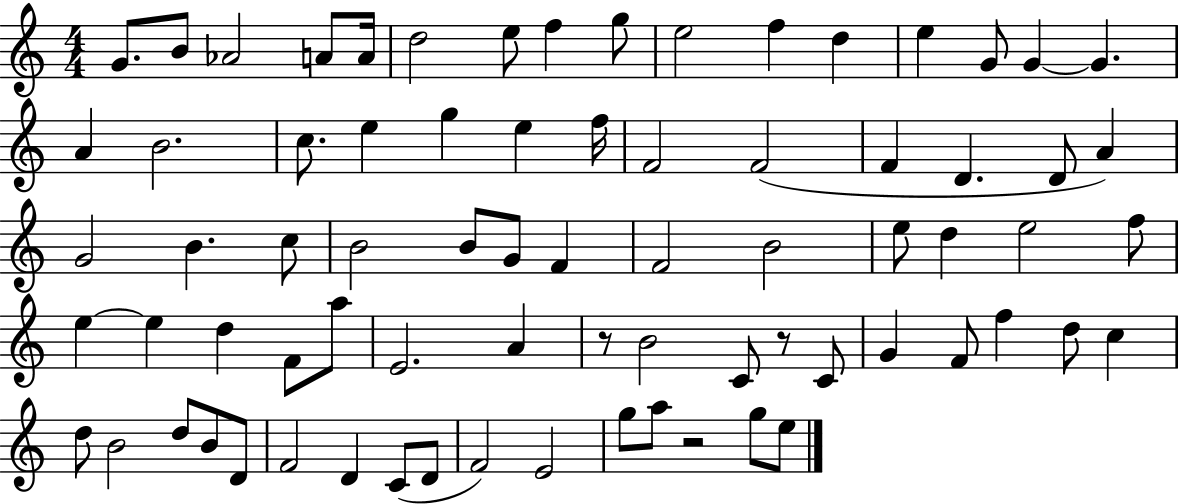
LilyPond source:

{
  \clef treble
  \numericTimeSignature
  \time 4/4
  \key c \major
  g'8. b'8 aes'2 a'8 a'16 | d''2 e''8 f''4 g''8 | e''2 f''4 d''4 | e''4 g'8 g'4~ g'4. | \break a'4 b'2. | c''8. e''4 g''4 e''4 f''16 | f'2 f'2( | f'4 d'4. d'8 a'4) | \break g'2 b'4. c''8 | b'2 b'8 g'8 f'4 | f'2 b'2 | e''8 d''4 e''2 f''8 | \break e''4~ e''4 d''4 f'8 a''8 | e'2. a'4 | r8 b'2 c'8 r8 c'8 | g'4 f'8 f''4 d''8 c''4 | \break d''8 b'2 d''8 b'8 d'8 | f'2 d'4 c'8( d'8 | f'2) e'2 | g''8 a''8 r2 g''8 e''8 | \break \bar "|."
}